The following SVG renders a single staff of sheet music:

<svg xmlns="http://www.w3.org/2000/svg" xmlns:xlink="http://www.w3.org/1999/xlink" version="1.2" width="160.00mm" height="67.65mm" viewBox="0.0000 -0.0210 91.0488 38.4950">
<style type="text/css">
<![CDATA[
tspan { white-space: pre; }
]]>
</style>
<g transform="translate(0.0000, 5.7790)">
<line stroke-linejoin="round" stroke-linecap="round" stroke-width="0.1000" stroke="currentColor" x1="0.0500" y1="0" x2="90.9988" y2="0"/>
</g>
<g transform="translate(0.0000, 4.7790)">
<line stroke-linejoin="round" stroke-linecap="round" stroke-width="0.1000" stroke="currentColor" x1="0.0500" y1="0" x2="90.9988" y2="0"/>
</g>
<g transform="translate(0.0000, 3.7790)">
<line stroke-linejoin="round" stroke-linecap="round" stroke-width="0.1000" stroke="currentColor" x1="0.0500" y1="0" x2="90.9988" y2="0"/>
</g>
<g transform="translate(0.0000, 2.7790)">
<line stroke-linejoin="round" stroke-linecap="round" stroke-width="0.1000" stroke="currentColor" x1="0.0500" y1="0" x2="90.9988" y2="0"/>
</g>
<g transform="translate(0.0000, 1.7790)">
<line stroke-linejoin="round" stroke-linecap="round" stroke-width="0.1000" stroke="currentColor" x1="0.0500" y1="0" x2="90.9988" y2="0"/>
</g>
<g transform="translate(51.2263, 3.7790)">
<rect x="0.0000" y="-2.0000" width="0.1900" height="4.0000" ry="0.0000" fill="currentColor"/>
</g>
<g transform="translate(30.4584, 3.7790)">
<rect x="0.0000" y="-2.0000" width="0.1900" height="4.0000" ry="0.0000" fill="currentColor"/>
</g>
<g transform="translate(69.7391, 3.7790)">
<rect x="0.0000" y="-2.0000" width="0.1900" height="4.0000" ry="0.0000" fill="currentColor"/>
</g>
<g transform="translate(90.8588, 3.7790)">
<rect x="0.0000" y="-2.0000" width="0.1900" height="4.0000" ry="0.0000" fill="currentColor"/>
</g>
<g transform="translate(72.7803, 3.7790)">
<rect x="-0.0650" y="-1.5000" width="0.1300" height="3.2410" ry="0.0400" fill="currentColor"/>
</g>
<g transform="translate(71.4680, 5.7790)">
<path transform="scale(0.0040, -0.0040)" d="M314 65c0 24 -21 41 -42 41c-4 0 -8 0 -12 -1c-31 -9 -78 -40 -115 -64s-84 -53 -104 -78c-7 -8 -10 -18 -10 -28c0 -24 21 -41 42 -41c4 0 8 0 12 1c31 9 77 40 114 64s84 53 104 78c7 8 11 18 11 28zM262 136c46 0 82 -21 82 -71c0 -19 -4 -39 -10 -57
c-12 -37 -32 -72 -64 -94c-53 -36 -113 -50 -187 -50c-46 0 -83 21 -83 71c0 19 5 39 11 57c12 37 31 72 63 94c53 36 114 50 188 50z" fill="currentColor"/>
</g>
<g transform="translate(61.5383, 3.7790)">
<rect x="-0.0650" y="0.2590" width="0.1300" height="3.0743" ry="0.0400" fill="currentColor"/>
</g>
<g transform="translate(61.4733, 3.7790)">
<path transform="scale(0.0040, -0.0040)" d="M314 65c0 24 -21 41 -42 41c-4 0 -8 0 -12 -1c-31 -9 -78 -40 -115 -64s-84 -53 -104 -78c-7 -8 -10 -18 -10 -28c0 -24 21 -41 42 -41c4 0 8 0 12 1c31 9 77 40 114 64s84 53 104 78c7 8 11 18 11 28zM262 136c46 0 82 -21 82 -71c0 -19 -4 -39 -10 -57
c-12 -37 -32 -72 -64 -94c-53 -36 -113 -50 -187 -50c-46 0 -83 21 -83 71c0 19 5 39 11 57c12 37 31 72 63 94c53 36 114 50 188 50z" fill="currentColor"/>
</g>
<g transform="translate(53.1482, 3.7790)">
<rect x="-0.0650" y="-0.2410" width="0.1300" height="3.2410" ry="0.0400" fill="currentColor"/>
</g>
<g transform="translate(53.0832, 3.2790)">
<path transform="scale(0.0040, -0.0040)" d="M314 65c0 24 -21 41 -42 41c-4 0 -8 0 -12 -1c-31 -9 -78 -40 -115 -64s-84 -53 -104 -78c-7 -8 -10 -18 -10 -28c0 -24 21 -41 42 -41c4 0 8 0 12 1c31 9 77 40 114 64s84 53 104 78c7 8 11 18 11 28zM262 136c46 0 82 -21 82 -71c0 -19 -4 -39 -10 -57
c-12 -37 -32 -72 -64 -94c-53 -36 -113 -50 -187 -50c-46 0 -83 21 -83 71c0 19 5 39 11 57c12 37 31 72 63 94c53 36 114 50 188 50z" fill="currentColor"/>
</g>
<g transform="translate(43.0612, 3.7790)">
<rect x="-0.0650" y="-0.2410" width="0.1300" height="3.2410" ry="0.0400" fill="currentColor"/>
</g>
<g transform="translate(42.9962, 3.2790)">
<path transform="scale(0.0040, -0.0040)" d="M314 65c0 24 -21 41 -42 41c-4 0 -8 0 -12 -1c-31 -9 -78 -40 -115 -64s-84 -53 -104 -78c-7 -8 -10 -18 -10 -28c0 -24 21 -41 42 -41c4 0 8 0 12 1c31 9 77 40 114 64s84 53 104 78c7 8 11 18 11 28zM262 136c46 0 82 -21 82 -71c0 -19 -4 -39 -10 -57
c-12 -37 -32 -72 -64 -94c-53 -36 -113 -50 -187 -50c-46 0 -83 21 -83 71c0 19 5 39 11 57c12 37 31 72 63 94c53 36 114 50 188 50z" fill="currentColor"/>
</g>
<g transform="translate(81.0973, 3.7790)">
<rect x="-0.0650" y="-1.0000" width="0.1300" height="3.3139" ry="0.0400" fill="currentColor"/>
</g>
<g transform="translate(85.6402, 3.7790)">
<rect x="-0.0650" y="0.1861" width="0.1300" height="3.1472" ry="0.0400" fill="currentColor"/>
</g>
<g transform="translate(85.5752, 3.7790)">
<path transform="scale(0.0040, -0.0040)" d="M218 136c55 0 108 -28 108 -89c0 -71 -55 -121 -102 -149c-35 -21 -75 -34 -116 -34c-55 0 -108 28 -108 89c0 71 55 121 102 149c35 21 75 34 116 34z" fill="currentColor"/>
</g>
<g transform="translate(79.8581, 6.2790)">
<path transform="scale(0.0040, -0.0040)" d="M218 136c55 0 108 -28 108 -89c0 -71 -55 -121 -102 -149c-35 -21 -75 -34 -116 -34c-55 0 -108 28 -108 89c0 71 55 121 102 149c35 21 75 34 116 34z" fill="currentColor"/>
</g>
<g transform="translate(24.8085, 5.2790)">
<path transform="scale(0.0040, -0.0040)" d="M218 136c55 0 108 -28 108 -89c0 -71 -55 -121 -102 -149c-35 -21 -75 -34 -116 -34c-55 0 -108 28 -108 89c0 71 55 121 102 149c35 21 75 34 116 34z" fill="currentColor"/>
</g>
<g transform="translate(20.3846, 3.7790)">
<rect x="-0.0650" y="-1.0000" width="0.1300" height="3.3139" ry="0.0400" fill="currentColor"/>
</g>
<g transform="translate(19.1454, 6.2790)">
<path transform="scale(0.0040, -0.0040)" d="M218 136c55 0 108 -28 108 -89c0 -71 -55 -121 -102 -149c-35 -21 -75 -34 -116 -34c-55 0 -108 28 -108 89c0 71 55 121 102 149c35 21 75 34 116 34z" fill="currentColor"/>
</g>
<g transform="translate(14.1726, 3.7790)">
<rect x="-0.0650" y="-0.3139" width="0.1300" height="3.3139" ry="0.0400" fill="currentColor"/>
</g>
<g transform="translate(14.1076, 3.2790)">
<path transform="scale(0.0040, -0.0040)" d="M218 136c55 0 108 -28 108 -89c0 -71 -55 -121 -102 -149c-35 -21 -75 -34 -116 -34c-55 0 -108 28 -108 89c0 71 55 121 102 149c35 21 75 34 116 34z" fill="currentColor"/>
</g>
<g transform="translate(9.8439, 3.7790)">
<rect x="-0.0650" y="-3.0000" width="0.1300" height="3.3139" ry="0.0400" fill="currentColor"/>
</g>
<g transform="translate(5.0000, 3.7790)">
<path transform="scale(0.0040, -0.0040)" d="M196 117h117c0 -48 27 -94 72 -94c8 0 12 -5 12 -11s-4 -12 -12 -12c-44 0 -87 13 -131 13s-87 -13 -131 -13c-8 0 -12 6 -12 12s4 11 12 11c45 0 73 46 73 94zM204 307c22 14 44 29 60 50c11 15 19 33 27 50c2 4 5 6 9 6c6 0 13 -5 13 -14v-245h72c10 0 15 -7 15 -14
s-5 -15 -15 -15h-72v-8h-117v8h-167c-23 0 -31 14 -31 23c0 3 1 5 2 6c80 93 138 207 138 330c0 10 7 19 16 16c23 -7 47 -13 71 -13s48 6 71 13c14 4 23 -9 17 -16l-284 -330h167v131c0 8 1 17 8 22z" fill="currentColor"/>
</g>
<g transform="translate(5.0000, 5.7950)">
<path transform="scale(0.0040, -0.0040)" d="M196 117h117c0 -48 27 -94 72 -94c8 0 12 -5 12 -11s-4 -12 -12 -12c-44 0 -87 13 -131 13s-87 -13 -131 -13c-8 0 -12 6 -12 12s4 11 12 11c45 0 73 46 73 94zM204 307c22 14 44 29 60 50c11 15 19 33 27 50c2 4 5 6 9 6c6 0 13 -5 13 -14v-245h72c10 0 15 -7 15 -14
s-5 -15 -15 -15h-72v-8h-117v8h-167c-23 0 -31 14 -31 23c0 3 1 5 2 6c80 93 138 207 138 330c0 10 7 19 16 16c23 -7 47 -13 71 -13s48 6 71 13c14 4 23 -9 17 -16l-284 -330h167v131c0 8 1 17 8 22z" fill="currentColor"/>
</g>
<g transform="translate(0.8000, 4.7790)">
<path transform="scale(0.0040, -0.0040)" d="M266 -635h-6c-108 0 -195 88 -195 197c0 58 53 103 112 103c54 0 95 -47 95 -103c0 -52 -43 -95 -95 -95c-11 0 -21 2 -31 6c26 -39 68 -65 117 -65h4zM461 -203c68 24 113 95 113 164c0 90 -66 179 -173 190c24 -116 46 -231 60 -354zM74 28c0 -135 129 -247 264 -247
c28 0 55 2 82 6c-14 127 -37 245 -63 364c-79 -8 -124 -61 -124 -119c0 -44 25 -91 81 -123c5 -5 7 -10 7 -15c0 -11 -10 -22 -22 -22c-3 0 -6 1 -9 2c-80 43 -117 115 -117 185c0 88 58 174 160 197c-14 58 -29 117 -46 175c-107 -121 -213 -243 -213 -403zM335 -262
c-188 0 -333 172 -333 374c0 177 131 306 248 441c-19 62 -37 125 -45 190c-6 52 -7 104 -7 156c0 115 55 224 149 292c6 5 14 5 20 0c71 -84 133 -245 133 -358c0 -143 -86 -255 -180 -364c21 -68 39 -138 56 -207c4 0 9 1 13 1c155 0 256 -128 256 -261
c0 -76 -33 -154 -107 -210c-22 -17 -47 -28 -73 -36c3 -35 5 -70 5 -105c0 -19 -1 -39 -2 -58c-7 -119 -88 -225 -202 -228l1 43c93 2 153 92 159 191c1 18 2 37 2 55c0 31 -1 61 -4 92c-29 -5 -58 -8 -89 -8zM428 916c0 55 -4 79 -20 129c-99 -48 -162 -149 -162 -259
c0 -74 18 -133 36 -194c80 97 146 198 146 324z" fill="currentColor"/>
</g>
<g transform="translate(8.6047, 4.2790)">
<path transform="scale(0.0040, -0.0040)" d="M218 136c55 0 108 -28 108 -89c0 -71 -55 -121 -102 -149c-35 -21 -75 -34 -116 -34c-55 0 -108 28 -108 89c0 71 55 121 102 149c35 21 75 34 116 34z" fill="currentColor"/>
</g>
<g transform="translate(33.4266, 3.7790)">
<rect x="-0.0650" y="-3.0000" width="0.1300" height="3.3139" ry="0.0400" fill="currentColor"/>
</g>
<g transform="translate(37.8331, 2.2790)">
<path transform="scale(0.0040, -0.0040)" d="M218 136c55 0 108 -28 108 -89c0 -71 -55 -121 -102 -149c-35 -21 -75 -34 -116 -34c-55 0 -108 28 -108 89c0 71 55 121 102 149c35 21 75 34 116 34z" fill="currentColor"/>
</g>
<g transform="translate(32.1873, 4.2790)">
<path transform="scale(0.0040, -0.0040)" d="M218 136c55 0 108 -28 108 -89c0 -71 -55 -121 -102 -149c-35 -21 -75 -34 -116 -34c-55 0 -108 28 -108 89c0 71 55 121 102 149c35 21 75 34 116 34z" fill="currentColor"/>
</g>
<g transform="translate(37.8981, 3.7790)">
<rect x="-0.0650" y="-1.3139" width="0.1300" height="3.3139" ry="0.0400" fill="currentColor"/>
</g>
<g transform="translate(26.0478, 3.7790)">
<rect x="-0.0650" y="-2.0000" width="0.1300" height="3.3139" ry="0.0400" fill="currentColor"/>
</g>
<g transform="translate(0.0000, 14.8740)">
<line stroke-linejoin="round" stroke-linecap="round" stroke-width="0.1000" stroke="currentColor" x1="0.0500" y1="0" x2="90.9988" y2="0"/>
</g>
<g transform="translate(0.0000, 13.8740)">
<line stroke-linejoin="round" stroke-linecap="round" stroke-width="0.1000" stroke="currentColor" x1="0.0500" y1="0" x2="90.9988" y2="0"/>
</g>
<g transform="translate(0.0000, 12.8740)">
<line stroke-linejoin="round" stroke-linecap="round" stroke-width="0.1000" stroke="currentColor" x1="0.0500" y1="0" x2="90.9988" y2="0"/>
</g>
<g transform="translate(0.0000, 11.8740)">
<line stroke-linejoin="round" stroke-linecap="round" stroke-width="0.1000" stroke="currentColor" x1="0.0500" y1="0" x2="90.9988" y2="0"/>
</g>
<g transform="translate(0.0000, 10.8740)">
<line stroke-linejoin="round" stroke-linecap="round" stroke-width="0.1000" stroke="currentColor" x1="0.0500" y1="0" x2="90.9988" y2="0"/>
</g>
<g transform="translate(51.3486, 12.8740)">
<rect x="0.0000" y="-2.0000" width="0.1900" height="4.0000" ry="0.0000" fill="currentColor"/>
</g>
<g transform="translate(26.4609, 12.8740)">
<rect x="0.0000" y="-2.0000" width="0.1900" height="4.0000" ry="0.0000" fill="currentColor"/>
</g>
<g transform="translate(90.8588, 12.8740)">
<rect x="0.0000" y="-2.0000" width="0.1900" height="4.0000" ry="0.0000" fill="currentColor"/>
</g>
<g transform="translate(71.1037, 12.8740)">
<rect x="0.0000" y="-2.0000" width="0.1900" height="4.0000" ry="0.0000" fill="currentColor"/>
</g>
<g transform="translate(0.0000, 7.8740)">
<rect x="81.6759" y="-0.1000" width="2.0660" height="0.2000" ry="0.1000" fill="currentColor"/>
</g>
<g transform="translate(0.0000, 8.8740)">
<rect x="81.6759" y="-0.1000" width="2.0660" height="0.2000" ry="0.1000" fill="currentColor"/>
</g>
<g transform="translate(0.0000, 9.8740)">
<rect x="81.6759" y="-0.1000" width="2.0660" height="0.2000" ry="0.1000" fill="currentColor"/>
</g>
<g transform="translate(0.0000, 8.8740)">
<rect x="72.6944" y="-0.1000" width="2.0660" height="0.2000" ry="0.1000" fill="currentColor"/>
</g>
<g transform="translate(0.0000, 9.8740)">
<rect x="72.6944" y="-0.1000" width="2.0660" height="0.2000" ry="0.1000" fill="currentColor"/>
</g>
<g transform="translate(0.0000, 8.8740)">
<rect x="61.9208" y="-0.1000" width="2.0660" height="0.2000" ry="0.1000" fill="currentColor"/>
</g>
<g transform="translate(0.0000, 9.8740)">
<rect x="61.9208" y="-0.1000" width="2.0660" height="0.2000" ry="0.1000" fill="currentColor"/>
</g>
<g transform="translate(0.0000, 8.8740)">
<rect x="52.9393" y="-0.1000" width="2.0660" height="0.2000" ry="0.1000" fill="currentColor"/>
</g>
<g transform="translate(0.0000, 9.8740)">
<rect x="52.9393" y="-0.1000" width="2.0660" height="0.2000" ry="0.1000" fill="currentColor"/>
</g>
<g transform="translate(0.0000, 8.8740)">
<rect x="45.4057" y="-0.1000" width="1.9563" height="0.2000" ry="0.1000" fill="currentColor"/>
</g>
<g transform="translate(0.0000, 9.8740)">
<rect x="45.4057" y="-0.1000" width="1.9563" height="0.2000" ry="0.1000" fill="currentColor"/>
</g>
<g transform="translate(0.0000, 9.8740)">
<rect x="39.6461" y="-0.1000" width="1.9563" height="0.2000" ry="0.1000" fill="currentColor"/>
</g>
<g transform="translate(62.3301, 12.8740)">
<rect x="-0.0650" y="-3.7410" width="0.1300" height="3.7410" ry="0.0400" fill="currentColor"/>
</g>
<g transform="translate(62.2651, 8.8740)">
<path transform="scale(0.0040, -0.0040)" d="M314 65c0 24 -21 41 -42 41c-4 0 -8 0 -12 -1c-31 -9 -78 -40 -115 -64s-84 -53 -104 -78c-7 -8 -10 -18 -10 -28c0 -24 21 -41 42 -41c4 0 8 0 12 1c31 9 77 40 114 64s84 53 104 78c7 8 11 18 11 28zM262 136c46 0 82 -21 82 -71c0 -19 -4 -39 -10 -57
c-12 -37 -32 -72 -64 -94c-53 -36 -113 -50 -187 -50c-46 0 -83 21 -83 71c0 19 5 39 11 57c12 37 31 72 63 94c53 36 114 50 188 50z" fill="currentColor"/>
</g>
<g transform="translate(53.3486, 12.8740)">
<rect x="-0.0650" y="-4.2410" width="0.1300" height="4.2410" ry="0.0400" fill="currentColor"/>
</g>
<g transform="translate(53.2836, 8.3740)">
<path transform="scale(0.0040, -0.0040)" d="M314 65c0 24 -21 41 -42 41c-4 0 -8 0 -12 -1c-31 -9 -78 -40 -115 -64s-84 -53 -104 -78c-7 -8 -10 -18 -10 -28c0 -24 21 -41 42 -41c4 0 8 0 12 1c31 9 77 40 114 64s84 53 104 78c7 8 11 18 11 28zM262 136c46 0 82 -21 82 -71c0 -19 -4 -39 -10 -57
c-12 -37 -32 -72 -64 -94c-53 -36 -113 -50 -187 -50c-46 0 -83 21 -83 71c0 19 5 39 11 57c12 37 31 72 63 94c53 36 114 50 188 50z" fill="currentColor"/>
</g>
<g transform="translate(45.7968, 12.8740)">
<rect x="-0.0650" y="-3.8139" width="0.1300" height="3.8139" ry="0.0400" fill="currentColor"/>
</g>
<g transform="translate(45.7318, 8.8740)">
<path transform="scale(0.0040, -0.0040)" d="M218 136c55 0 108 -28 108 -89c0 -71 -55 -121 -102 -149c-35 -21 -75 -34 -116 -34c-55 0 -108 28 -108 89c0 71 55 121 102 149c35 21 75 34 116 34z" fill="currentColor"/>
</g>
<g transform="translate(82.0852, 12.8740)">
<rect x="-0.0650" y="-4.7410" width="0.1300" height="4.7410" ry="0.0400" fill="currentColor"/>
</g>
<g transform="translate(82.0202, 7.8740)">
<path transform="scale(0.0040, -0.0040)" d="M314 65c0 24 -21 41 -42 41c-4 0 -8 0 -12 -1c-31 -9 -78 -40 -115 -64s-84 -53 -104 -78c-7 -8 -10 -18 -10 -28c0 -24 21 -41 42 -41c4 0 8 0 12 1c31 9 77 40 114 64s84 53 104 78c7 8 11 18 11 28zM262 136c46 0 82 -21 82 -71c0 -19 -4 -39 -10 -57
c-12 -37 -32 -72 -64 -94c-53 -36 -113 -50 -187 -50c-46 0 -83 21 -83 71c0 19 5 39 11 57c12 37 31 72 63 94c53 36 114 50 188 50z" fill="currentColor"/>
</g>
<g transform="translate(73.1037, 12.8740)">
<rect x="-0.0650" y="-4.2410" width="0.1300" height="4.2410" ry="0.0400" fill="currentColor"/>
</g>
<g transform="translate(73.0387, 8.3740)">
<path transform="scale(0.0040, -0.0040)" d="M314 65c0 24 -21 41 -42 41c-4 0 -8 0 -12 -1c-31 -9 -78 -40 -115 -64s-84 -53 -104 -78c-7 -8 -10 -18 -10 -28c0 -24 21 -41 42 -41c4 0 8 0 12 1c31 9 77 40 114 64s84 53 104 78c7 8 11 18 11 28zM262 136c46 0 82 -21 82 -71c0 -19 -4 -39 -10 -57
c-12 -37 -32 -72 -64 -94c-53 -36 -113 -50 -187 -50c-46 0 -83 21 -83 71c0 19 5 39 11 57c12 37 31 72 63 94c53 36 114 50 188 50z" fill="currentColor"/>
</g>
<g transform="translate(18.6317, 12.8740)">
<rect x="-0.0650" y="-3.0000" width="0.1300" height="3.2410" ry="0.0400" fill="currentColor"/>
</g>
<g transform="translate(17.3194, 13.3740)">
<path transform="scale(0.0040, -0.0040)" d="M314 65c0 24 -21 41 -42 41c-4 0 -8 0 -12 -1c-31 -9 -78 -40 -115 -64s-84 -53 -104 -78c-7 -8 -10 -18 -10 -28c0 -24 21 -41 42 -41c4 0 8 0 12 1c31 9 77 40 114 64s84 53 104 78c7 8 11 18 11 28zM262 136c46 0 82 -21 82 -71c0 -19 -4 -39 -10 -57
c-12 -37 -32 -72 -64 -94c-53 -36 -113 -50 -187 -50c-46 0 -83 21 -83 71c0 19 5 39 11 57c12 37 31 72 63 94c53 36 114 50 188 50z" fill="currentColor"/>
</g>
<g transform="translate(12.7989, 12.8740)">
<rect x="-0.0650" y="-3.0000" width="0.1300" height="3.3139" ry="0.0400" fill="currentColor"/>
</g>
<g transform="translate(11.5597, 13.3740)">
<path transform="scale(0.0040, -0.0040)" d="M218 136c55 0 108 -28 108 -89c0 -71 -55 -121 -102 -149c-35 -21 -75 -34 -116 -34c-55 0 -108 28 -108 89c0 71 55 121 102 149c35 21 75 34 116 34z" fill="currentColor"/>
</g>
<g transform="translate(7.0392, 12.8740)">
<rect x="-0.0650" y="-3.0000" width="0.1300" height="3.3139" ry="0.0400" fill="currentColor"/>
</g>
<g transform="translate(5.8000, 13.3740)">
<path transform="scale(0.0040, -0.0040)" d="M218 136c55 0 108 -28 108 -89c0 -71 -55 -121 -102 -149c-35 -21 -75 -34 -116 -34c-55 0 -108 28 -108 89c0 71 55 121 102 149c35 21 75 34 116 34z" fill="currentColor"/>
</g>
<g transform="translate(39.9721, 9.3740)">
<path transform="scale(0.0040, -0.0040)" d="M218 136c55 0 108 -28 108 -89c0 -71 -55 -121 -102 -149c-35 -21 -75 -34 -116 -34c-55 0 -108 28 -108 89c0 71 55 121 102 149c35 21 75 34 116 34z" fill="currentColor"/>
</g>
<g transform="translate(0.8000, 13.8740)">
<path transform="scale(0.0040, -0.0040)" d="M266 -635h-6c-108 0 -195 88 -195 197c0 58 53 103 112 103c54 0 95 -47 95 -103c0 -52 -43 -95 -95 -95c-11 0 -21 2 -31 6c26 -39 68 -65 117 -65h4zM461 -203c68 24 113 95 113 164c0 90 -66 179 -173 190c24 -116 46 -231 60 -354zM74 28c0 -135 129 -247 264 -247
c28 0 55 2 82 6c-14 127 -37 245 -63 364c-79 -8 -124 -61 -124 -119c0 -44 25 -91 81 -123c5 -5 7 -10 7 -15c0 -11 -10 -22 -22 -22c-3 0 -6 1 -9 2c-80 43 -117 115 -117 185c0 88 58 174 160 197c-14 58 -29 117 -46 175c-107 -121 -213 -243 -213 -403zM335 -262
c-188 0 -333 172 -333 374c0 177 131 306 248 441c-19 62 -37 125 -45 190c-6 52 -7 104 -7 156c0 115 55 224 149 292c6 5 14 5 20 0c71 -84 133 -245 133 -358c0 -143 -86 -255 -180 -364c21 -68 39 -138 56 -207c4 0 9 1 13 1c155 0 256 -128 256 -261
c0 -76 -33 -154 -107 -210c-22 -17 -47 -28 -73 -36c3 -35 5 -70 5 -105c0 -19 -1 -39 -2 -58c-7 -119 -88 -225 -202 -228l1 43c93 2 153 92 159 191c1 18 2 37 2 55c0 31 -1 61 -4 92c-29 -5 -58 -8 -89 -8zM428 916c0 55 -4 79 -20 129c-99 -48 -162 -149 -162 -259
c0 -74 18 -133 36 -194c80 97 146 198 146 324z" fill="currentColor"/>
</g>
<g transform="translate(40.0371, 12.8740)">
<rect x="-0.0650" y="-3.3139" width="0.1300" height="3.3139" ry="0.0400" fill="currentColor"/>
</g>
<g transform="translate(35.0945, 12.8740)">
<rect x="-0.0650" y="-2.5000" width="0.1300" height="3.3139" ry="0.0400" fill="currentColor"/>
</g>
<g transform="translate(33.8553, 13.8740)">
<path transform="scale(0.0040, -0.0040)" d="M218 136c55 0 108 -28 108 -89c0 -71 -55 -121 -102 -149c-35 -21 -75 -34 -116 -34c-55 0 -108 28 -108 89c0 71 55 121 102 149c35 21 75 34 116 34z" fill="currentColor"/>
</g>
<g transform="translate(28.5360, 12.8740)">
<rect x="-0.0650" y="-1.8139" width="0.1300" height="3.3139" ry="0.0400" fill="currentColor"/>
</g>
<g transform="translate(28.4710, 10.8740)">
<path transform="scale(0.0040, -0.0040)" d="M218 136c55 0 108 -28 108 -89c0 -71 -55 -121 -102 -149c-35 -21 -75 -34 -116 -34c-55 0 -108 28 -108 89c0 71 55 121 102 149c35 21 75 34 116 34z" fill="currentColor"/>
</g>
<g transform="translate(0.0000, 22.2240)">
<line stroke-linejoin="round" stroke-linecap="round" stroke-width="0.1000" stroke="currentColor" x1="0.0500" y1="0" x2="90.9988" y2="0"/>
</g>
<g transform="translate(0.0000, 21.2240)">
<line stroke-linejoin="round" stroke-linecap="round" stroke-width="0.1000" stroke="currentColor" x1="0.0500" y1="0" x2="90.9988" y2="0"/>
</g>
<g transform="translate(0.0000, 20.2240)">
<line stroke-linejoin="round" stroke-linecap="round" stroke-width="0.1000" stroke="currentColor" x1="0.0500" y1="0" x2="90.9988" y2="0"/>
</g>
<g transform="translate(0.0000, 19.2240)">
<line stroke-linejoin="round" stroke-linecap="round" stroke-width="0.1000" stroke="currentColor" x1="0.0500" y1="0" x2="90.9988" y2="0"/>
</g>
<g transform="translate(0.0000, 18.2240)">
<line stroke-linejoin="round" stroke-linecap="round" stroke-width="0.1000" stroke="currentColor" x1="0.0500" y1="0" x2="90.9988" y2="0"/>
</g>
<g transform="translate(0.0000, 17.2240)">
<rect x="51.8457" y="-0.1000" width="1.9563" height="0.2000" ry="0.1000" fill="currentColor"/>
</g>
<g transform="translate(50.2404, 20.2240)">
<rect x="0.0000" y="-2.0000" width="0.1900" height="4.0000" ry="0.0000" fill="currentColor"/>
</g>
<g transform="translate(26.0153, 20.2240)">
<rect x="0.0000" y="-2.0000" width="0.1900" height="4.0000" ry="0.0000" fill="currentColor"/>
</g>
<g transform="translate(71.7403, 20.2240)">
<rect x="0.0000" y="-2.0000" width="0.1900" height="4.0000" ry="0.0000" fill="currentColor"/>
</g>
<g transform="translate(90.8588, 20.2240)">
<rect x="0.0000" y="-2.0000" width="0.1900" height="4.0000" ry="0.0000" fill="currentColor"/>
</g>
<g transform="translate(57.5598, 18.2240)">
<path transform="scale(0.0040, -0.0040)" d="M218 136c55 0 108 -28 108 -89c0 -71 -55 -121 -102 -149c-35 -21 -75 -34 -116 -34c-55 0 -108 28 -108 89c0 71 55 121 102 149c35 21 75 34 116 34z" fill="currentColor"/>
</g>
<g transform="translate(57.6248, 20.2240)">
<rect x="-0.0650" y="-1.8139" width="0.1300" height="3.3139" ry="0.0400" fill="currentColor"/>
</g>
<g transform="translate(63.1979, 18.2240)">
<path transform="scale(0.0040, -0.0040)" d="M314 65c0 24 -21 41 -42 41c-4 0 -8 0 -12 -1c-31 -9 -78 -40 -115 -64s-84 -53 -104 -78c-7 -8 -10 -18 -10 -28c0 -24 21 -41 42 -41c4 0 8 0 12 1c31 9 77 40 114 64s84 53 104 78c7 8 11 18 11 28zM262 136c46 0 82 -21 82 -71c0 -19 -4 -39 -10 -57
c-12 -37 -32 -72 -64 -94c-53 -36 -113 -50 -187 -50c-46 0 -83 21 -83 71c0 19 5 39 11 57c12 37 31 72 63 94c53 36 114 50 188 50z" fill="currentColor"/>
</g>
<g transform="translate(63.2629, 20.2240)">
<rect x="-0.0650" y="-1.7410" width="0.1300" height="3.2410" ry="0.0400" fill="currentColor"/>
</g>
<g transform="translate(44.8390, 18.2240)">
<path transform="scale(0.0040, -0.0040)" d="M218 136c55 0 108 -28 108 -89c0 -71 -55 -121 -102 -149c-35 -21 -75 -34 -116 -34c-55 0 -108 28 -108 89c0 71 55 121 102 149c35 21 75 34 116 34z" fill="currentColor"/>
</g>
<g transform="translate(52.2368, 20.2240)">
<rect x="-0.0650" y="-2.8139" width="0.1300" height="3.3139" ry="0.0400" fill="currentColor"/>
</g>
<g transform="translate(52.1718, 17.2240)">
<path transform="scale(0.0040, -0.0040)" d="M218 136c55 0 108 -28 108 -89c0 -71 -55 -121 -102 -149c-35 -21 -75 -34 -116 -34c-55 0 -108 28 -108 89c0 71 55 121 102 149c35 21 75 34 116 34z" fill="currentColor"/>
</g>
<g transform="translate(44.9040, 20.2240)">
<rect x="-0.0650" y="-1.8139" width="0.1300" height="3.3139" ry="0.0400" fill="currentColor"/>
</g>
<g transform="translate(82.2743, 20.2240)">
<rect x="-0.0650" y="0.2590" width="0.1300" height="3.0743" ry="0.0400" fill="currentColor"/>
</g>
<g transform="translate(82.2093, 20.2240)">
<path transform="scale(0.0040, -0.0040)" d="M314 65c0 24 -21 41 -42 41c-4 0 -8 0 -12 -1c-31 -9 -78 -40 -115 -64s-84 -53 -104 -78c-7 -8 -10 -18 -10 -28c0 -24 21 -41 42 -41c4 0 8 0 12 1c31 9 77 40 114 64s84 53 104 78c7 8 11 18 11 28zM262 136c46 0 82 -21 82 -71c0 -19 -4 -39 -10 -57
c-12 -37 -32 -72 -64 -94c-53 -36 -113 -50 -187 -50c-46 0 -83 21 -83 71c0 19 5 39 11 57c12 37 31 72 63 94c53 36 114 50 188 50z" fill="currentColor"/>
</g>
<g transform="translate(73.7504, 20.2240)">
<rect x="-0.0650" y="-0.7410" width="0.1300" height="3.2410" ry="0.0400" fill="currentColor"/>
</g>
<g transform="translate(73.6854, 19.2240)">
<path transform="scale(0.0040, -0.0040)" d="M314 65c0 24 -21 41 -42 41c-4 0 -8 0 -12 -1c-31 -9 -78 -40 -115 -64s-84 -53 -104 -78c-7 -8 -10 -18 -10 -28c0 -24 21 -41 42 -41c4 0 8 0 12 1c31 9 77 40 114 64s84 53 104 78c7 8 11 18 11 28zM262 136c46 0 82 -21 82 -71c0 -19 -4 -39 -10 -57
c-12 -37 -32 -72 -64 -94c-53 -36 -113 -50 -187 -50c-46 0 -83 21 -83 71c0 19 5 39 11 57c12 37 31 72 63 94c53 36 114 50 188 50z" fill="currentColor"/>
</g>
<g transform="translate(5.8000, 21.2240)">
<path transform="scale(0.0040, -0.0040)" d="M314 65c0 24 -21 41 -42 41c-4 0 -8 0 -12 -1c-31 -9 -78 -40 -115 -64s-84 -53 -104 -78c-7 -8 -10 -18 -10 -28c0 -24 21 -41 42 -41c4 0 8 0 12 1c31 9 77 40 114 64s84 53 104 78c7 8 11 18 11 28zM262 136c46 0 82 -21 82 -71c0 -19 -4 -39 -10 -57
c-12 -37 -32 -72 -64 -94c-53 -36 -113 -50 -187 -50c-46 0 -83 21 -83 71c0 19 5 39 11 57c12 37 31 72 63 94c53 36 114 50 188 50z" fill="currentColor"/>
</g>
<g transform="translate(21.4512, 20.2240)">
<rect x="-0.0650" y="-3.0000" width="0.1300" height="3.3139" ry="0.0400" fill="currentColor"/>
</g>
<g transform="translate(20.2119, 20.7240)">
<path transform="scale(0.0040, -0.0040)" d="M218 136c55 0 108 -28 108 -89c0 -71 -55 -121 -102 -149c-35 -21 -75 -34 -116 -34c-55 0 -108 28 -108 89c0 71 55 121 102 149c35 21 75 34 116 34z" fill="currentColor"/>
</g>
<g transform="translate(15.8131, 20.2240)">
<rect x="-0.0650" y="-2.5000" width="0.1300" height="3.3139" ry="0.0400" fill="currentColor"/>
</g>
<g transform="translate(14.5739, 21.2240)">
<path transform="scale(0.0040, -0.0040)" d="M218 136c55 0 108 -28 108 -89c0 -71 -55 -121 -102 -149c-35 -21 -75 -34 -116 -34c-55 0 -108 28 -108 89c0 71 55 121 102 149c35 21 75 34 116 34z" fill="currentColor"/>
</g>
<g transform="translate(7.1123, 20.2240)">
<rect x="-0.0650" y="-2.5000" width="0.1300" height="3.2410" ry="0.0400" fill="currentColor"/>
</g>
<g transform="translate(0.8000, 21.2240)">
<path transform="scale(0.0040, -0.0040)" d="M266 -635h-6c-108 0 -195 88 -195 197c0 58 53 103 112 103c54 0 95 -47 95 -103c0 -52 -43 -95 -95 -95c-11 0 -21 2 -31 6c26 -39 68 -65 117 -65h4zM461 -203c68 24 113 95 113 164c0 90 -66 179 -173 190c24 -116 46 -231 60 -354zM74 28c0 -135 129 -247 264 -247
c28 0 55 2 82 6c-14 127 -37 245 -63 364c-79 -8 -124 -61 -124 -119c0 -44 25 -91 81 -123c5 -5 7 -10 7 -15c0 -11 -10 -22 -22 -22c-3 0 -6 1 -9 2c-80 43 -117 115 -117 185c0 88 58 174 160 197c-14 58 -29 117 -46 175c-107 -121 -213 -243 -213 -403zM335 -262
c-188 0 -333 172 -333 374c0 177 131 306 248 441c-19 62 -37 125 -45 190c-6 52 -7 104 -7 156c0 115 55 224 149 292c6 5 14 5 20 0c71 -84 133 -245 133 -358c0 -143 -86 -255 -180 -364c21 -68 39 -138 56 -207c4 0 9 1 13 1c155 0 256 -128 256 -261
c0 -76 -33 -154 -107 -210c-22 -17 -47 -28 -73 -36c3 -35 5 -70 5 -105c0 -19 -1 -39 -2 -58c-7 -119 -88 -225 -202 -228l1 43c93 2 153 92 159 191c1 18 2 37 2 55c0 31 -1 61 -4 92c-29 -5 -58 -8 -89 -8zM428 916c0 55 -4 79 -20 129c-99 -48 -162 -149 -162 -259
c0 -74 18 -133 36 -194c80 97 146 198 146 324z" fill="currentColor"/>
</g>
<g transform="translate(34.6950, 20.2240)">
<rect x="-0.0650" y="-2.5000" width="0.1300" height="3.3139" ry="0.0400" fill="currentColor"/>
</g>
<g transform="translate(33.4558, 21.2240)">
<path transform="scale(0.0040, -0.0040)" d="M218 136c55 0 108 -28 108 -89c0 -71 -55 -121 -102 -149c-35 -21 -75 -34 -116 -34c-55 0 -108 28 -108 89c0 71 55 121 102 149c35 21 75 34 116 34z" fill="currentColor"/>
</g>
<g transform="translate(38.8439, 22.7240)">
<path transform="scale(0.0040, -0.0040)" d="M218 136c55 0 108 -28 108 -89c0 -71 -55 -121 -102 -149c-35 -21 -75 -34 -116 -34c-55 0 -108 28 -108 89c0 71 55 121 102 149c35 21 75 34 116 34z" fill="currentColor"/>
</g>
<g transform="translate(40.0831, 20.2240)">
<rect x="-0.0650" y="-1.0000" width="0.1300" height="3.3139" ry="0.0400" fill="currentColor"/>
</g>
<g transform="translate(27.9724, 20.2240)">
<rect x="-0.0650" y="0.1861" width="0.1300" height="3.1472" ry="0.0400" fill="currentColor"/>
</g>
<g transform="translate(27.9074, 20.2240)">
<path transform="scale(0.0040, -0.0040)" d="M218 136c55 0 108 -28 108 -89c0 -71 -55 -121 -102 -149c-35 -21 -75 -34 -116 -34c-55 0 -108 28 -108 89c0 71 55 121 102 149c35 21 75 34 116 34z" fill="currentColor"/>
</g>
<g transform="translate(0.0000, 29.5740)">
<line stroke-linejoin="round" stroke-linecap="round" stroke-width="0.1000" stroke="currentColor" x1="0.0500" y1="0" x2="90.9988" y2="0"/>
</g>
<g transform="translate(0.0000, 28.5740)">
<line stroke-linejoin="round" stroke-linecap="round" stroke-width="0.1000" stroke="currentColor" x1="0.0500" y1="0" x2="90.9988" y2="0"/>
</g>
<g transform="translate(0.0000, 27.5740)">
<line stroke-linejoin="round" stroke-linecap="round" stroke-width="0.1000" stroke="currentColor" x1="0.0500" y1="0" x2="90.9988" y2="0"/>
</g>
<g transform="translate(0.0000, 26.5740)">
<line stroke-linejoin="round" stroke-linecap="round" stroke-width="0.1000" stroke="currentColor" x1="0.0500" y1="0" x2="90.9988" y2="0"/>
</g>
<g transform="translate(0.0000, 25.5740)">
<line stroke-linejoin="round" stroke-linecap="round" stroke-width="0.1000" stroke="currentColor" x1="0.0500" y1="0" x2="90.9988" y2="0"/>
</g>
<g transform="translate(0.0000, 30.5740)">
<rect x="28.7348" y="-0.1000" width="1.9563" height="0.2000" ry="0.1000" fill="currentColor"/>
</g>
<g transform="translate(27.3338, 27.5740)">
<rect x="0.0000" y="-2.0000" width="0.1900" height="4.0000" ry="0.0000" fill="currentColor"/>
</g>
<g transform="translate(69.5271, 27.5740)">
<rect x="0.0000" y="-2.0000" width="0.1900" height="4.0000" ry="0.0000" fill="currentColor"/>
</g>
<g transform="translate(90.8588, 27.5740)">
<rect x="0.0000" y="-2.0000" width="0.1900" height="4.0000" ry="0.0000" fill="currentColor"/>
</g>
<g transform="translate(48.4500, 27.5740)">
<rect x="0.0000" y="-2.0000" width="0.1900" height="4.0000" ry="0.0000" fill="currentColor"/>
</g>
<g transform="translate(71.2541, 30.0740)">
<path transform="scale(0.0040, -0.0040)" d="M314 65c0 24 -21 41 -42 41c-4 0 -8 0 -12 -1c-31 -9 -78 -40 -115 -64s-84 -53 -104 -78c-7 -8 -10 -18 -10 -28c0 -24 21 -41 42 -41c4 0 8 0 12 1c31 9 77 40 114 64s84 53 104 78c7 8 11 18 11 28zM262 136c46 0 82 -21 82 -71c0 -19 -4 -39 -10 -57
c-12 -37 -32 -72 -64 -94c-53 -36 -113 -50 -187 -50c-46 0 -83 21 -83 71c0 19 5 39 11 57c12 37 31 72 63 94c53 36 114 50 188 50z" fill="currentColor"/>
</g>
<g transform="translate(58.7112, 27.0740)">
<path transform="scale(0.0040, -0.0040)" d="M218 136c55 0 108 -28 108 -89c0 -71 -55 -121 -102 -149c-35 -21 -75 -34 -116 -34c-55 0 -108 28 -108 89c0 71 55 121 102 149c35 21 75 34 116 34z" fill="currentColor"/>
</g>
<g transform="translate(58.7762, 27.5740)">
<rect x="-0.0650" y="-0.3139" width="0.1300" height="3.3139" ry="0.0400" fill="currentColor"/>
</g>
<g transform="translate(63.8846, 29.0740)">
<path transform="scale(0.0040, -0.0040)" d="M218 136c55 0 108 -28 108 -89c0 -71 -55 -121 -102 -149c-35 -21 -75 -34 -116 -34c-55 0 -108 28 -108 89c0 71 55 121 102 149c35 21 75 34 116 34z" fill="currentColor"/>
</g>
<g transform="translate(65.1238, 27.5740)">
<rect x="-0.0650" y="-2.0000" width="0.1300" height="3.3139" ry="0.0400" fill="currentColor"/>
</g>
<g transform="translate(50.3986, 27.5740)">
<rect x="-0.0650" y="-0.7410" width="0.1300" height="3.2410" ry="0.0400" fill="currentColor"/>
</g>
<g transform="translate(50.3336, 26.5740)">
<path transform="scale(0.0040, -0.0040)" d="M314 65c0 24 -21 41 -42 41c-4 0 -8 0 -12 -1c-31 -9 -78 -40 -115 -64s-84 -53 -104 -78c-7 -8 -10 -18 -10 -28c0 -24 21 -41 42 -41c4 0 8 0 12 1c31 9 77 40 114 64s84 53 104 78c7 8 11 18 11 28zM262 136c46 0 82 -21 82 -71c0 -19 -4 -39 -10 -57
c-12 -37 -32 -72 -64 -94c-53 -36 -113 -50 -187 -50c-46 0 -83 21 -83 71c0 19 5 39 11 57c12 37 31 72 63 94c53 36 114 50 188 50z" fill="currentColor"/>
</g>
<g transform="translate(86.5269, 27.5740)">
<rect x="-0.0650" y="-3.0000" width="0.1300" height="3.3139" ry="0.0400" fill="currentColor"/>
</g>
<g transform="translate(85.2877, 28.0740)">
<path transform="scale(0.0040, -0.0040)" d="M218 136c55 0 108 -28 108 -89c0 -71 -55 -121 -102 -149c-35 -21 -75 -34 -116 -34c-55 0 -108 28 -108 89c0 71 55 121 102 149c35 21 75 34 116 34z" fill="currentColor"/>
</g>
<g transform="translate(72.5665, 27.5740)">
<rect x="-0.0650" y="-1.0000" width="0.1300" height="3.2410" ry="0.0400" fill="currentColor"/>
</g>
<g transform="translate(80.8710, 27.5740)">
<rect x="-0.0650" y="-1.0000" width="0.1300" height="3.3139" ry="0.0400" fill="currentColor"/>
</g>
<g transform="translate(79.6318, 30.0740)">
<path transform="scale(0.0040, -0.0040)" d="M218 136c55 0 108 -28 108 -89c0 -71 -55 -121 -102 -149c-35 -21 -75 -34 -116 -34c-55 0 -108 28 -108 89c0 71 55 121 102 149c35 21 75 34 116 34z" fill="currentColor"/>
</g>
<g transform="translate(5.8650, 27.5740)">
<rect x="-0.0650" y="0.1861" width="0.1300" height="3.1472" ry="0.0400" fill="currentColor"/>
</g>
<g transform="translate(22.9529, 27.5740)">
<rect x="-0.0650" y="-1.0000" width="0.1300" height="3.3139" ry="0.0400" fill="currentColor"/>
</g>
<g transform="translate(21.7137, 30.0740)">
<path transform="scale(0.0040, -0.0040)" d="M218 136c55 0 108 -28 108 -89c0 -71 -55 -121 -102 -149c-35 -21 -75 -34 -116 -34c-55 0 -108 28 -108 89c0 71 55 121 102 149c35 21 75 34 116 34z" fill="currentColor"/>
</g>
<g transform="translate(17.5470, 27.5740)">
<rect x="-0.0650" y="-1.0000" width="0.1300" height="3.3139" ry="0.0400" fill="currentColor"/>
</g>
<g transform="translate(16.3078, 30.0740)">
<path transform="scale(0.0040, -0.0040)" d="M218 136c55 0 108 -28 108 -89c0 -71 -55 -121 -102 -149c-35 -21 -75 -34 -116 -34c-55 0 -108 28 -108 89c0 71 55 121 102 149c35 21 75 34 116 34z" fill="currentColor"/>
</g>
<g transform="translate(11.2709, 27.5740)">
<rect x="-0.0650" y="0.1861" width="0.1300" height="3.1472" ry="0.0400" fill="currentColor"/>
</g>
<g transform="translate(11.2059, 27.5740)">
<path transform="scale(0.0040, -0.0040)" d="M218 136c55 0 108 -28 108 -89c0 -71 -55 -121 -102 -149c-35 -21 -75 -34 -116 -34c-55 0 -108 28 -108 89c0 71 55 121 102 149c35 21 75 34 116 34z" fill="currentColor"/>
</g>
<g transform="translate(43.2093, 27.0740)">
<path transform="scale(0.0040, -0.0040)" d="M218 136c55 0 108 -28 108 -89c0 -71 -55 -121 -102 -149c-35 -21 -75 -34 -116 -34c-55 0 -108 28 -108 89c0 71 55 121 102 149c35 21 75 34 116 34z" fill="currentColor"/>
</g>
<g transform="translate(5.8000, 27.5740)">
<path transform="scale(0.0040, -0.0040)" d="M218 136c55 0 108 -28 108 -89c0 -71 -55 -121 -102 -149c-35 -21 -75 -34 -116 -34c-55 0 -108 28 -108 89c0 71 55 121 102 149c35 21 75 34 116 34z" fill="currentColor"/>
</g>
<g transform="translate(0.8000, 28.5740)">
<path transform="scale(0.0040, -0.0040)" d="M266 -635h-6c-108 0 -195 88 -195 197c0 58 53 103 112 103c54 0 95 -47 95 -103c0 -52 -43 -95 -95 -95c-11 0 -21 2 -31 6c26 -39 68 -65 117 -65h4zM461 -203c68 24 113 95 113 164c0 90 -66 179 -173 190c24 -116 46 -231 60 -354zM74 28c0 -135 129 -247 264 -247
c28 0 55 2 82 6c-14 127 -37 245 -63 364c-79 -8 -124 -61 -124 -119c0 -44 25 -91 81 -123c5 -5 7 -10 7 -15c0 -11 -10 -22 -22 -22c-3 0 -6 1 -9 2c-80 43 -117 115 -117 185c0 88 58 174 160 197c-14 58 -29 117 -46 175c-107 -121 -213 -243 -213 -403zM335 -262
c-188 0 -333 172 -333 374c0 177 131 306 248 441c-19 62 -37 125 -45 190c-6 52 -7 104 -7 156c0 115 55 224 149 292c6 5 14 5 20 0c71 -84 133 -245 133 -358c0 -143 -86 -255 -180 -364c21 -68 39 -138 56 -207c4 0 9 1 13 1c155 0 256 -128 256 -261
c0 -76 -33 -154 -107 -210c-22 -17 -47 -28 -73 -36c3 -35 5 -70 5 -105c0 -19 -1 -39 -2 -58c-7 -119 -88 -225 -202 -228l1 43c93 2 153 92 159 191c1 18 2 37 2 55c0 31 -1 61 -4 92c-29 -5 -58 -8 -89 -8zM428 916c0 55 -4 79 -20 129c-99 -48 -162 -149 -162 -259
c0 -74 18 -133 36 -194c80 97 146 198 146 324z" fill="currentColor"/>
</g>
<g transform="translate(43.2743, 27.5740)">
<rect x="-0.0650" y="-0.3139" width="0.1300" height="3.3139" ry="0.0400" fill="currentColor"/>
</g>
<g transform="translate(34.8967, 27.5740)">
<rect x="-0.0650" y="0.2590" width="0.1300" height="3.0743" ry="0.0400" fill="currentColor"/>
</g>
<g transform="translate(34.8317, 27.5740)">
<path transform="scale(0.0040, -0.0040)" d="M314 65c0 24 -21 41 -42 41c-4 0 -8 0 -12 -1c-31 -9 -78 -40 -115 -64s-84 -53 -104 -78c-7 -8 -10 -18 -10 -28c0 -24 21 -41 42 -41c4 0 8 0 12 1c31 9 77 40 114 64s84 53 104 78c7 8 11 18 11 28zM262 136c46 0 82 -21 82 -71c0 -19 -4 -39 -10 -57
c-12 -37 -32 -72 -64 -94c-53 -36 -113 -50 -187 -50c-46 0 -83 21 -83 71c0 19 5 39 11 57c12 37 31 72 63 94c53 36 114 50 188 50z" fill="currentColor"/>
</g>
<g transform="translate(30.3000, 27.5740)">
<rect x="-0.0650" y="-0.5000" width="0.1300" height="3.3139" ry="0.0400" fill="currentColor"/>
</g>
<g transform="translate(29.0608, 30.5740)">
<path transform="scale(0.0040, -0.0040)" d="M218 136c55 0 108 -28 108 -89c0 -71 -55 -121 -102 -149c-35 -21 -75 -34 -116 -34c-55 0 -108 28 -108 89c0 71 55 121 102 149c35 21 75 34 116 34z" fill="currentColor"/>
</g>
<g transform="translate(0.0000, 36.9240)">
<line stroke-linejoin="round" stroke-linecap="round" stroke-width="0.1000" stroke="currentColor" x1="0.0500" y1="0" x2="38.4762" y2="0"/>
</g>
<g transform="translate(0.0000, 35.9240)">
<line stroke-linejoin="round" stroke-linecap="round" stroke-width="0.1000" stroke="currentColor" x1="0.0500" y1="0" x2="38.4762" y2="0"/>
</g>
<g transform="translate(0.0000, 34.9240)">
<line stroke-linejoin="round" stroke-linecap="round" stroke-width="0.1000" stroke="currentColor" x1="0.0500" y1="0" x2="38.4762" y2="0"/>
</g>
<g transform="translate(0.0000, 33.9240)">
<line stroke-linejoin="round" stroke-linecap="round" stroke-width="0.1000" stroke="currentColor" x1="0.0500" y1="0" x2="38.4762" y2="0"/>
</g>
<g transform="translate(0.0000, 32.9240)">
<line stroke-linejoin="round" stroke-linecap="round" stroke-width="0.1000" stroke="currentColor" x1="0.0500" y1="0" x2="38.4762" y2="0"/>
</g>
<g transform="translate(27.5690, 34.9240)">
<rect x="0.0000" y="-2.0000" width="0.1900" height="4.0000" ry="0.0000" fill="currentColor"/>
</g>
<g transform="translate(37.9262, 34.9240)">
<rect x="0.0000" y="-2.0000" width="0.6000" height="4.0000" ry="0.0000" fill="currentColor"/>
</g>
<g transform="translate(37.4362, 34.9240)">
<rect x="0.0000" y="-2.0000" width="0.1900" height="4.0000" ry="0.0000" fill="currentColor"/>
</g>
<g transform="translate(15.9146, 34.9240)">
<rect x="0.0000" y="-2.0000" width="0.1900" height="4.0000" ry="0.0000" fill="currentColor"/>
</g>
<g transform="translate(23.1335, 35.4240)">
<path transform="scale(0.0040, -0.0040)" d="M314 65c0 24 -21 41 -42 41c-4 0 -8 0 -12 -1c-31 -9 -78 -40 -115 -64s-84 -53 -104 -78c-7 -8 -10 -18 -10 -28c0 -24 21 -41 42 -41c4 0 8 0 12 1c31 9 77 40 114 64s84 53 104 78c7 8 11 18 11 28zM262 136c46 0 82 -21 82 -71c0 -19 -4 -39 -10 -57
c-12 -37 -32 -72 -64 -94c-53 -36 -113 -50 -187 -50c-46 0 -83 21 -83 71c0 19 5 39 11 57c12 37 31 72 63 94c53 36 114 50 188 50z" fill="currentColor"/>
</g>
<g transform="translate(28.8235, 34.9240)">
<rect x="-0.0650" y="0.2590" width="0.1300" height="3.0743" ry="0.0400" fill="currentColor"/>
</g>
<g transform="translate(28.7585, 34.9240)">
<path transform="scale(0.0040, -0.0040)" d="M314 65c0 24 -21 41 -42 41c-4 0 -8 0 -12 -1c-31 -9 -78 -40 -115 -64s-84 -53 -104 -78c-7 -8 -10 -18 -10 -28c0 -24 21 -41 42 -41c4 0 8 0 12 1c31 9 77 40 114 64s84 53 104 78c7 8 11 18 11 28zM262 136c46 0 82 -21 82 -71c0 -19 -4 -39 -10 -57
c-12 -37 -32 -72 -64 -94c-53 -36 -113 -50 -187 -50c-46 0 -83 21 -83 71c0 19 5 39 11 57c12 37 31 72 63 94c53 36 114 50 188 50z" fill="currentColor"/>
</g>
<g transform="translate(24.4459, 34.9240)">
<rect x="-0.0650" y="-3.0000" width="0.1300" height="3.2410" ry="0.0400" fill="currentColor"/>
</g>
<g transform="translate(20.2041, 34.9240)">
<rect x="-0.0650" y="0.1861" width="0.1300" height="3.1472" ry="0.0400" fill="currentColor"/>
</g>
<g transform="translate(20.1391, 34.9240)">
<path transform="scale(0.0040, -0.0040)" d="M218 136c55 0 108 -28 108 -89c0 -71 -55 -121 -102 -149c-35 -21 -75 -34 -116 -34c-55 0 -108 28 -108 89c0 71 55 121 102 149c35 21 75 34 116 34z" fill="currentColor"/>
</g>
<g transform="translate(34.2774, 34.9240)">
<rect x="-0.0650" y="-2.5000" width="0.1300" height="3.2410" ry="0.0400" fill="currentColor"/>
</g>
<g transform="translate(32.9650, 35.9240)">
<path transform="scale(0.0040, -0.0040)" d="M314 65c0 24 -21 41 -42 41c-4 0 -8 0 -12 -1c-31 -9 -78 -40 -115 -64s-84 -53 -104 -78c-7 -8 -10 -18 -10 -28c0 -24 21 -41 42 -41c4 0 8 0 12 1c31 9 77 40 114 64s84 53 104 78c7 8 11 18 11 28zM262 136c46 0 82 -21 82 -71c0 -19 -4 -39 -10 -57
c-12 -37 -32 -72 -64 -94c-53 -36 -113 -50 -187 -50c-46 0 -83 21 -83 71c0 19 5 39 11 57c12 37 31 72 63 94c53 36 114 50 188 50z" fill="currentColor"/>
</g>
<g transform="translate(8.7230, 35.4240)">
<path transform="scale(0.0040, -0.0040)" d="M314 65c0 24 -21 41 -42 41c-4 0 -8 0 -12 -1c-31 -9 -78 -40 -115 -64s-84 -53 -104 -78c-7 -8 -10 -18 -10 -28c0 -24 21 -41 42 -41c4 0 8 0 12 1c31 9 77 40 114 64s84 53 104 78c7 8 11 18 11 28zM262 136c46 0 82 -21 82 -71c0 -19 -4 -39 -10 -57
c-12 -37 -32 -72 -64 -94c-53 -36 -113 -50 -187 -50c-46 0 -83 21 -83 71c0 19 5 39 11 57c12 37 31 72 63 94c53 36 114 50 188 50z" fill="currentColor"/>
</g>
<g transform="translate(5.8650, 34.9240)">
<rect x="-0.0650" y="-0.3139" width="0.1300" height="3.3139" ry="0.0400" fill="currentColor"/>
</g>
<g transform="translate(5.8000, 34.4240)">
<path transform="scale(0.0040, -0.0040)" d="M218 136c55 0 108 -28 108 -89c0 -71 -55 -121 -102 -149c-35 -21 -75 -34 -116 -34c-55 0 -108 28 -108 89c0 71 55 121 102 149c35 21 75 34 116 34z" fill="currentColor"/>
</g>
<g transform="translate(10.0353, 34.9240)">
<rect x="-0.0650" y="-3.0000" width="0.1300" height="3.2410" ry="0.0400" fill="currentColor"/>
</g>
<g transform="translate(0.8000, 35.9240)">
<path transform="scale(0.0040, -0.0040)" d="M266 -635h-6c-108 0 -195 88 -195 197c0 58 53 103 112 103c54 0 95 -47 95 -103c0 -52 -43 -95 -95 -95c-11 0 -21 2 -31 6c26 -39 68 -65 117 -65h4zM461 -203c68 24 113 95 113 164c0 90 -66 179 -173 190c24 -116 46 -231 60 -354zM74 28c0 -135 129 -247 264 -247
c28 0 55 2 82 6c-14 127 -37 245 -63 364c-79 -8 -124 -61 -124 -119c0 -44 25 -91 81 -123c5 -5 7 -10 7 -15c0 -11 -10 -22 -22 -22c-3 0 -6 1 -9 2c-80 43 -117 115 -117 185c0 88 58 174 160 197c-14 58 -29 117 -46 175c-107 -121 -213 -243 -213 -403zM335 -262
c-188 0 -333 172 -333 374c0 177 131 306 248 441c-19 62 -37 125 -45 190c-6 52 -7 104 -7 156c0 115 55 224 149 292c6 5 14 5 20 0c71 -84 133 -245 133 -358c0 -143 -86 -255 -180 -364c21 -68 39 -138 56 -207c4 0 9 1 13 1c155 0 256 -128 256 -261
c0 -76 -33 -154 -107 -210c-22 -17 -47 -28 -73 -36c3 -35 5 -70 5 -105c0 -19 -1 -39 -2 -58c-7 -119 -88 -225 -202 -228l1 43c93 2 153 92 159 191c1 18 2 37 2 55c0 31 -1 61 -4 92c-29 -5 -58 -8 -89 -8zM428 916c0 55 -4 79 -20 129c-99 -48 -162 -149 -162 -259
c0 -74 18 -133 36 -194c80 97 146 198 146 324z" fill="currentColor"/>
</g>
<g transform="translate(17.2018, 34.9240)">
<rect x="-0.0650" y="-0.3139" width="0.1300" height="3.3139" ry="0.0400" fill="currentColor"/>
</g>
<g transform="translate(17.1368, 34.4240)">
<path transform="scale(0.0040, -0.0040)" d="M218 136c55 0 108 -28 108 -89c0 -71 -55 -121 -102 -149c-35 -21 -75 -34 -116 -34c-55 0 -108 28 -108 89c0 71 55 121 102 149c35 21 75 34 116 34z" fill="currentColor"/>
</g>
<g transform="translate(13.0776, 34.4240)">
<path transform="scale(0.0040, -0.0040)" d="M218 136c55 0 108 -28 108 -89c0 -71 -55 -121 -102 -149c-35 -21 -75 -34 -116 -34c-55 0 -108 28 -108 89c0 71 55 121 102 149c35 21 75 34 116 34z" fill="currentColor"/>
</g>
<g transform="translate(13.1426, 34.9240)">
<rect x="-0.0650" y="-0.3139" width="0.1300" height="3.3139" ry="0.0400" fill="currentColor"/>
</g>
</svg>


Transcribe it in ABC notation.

X:1
T:
M:4/4
L:1/8
K:C
A2 c2 D2 F2 | A2 e2 c4 | c4 B4 | E4 D2 B2 |
A2 A2 A4 | f2 G2 b2 c'2 | d'4 c'4 | d'4 e'4 |
G4 G2 A2 | B2 G2 D2 f2 | a2 f2 f4 | d4 B4 |
B2 B2 D2 D2 | C2 B4 c2 | d4 c2 F2 | D4 D2 A2 |
c2 A4 c2 | c2 B2 A4 | B4 G4 |]